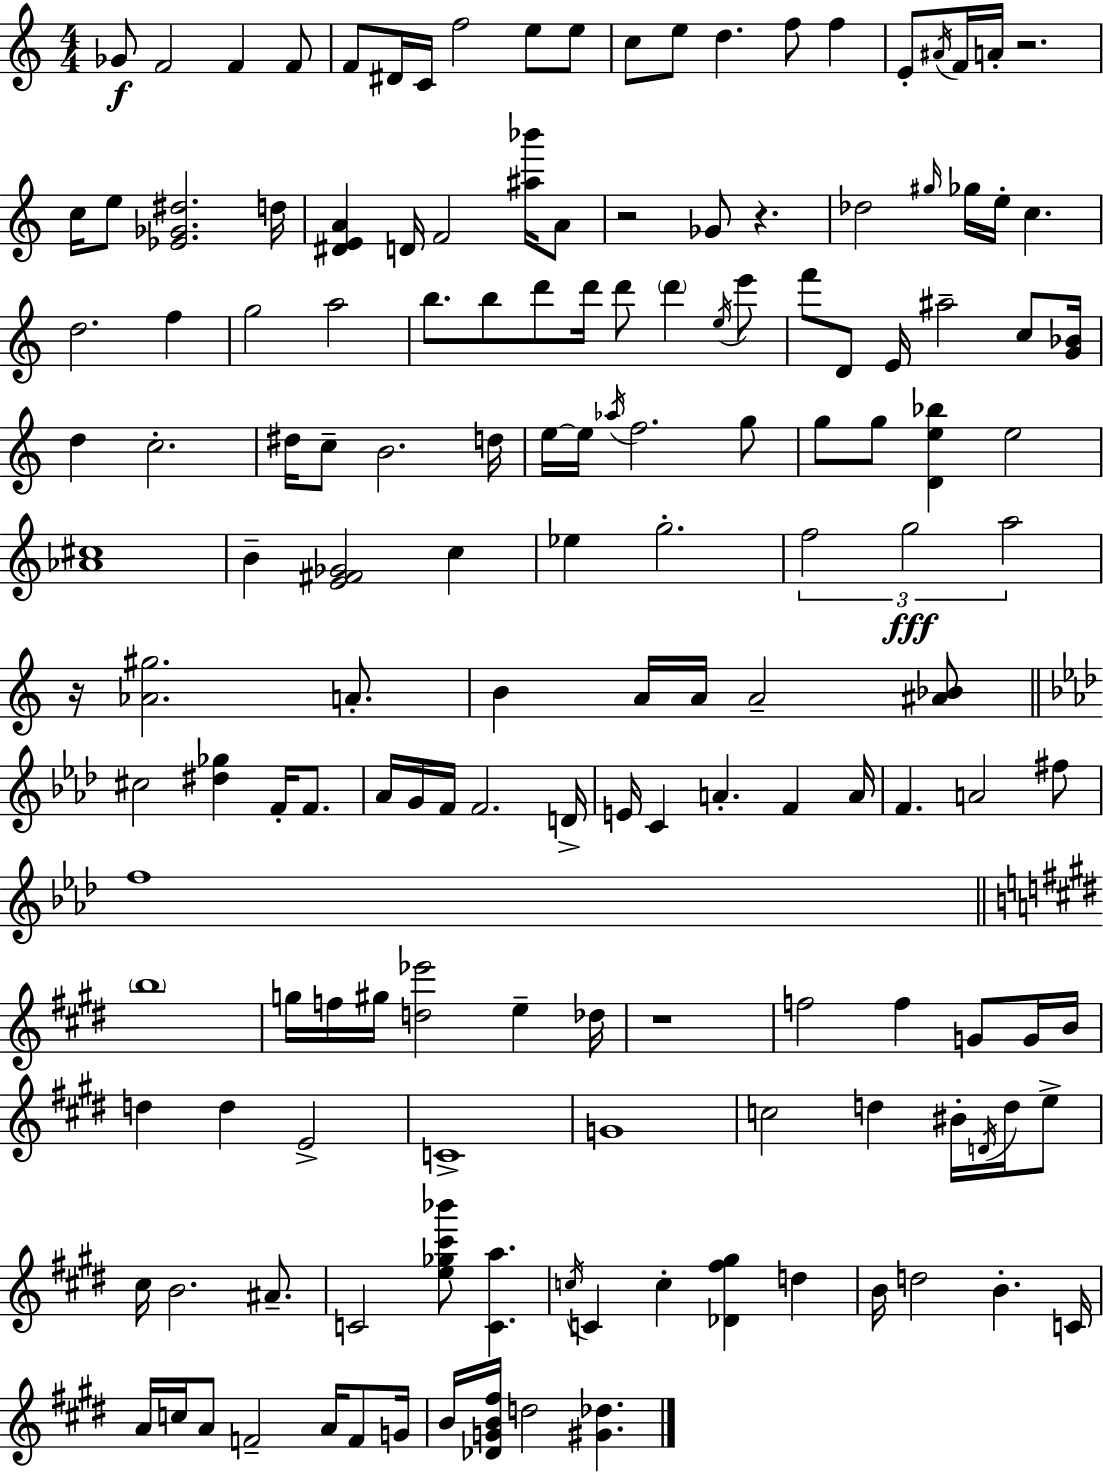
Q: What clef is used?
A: treble